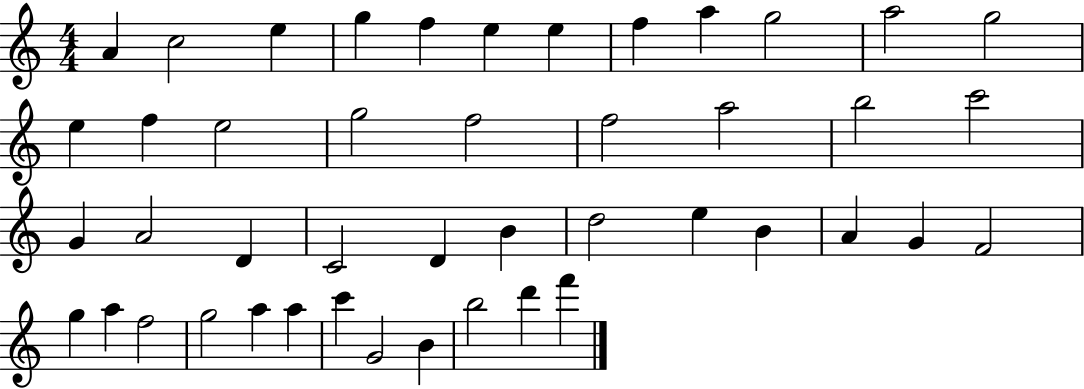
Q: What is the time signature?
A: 4/4